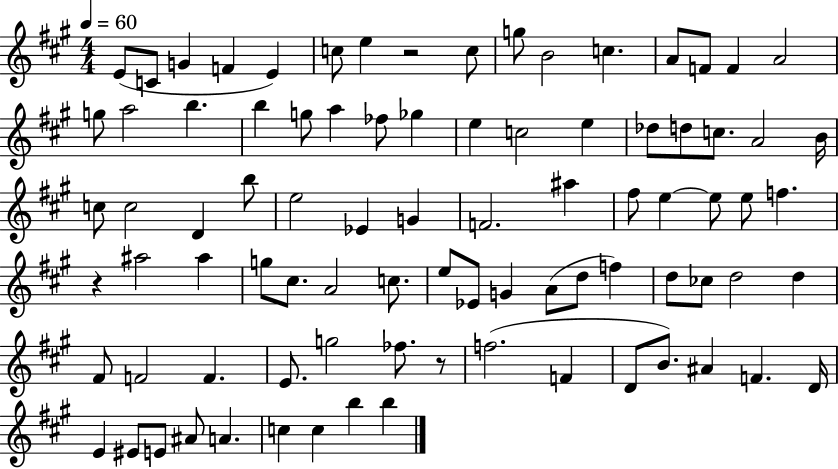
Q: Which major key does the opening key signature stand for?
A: A major